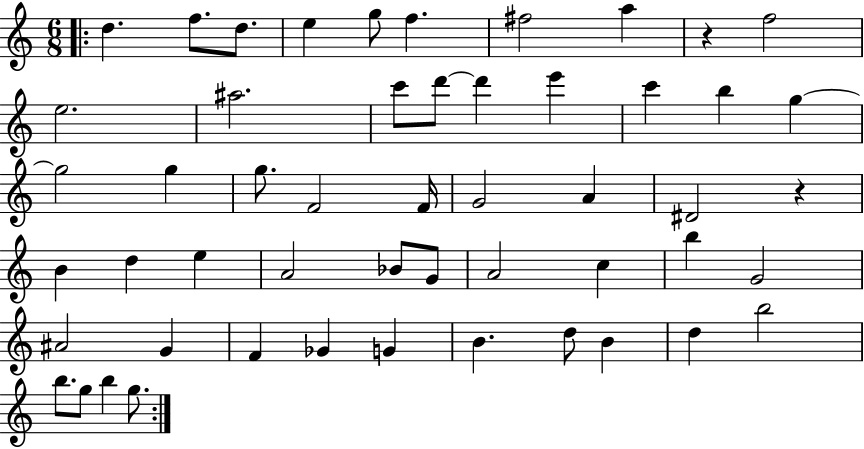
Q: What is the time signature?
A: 6/8